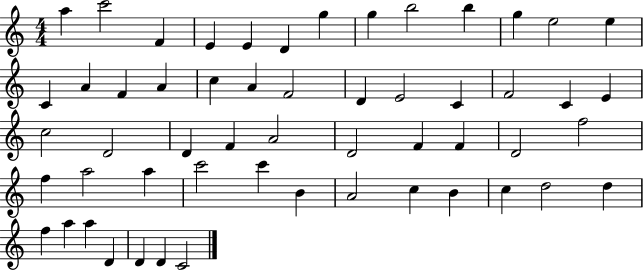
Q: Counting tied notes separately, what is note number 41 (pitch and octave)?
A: C6